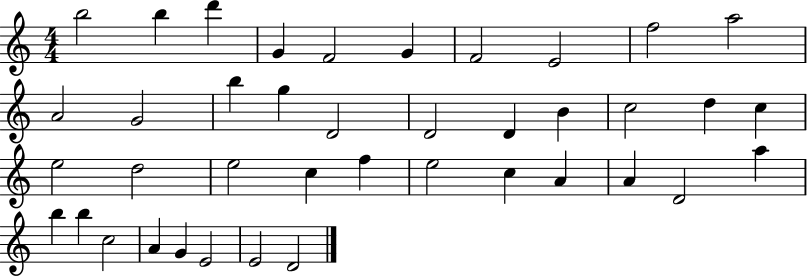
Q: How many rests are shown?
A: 0